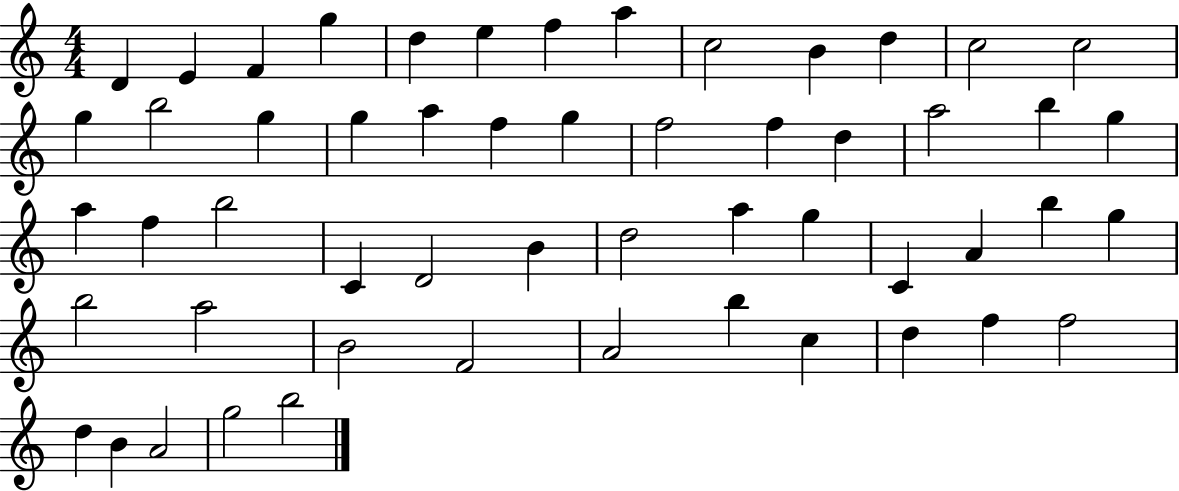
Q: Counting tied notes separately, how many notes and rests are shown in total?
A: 54